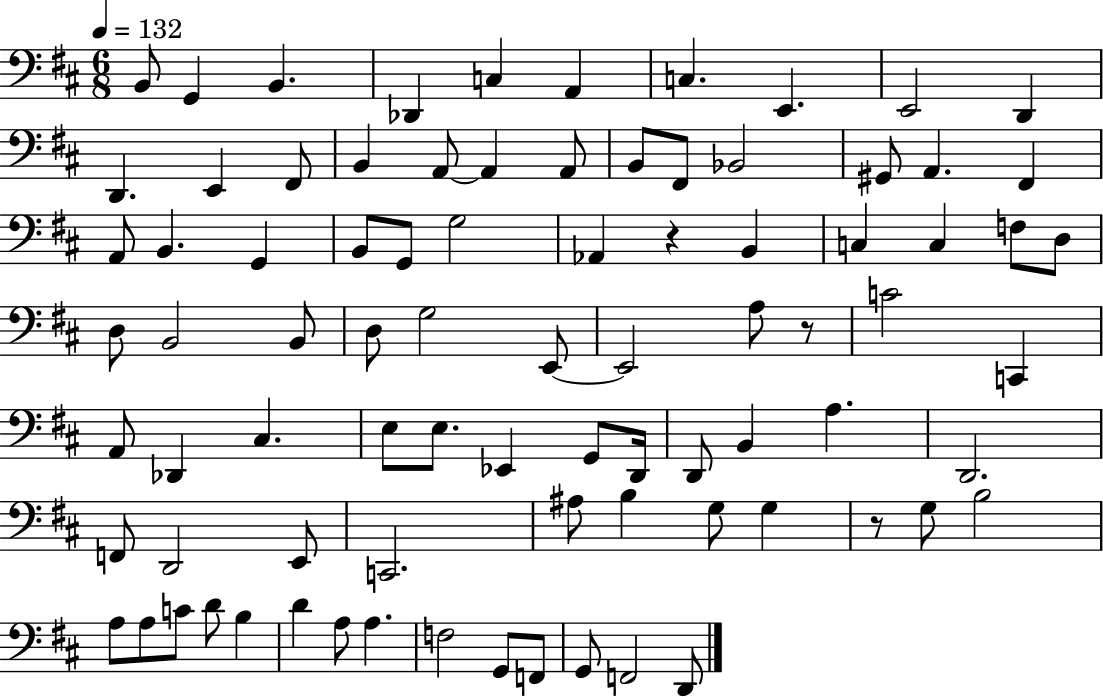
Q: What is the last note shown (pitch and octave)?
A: D2